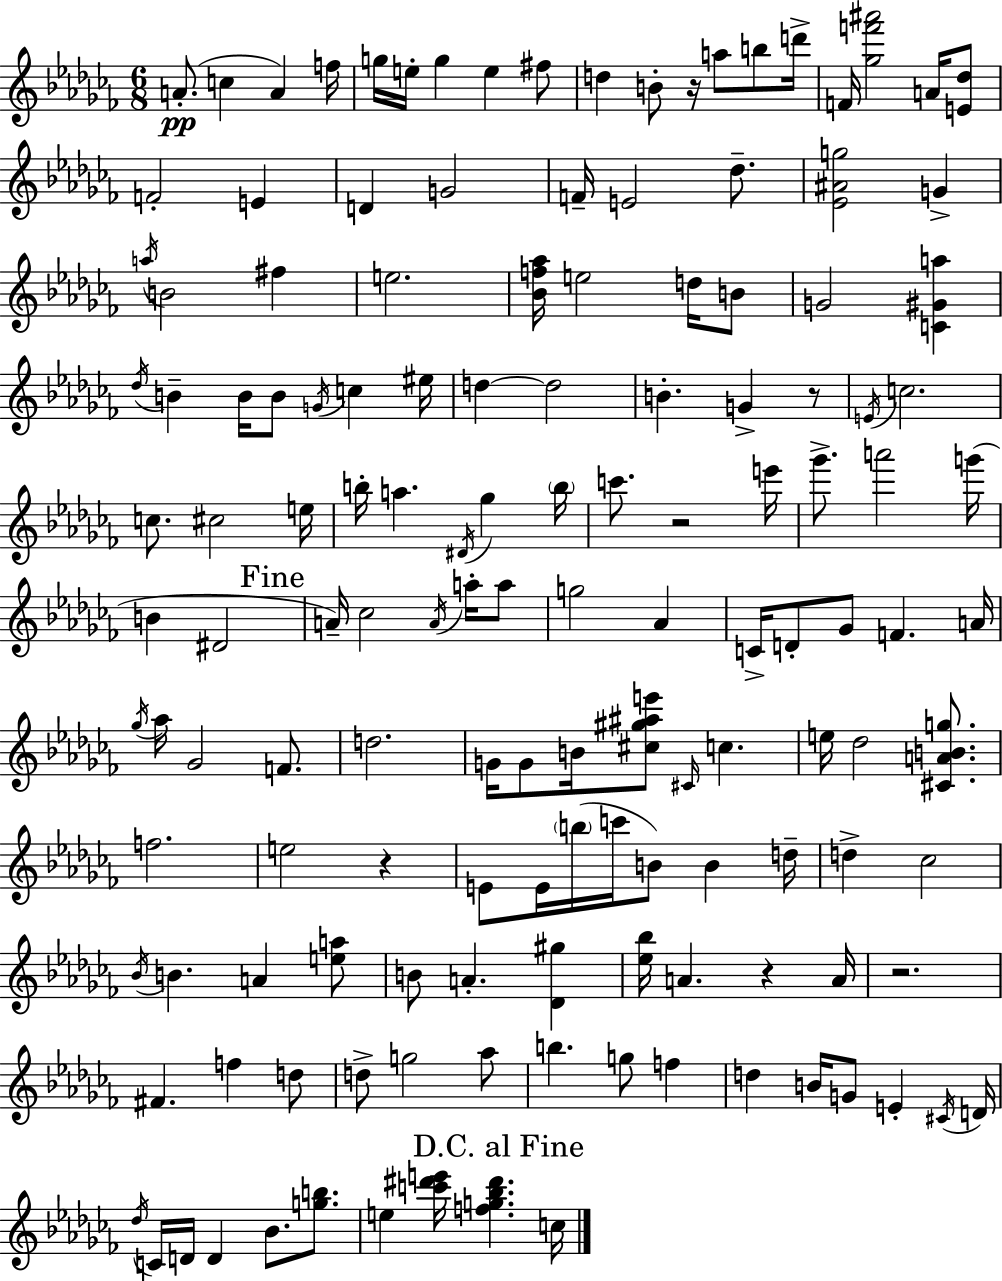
{
  \clef treble
  \numericTimeSignature
  \time 6/8
  \key aes \minor
  a'8.-.(\pp c''4 a'4) f''16 | g''16 e''16-. g''4 e''4 fis''8 | d''4 b'8-. r16 a''8 b''8 d'''16-> | f'16 <ges'' f''' ais'''>2 a'16 <e' des''>8 | \break f'2-. e'4 | d'4 g'2 | f'16-- e'2 des''8.-- | <ees' ais' g''>2 g'4-> | \break \acciaccatura { a''16 } b'2 fis''4 | e''2. | <bes' f'' aes''>16 e''2 d''16 b'8 | g'2 <c' gis' a''>4 | \break \acciaccatura { des''16 } b'4-- b'16 b'8 \acciaccatura { g'16 } c''4 eis''16 | d''4~ d''2 | b'4.-. g'4-> r8 | \acciaccatura { e'16 } c''2. | \break c''8. cis''2 e''16 | b''16-. a''4. \acciaccatura { dis'16 } ges''4 \parenthesize b''16 | c'''8. r2 e'''16 | ges'''8.-> a'''2 g'''16( | \break b'4 dis'2 | \once \override Score.RehearsalMark.break-visibility = #begin-of-line-invisible \once \override Score.RehearsalMark.self-alignment-X = #RIGHT \mark "Fine" a'16--) ces''2 \acciaccatura { a'16 } a''16-. a''8 | g''2 aes'4 | c'16-> d'8-. ges'8 f'4. a'16 | \break \acciaccatura { ges''16 } aes''16 ges'2 f'8. | d''2. | g'16 g'8 b'16 <cis'' gis'' ais'' e'''>8 \grace { cis'16 } c''4. | e''16 des''2 <cis' a' b' g''>8. | \break f''2. | e''2 r4 | e'8 e'16 \parenthesize b''16( c'''16 b'8) b'4 d''16-- | d''4-> ces''2 | \break \acciaccatura { bes'16 } b'4. a'4 <e'' a''>8 | b'8 a'4.-. <des' gis''>4 | <ees'' bes''>16 a'4. r4 a'16 | r2. | \break fis'4. f''4 d''8 | d''8-> g''2 aes''8 | b''4. g''8 f''4 | d''4 b'16 g'8 e'4-. \acciaccatura { cis'16 } d'16 | \break \acciaccatura { des''16 } c'16 d'16 d'4 bes'8. <g'' b''>8. | e''4 <c''' dis''' e'''>16 <f'' g'' bes'' dis'''>4. c''16 | \once \override Score.RehearsalMark.break-visibility = #begin-of-line-invisible \once \override Score.RehearsalMark.self-alignment-X = #RIGHT \mark "D.C. al Fine" \bar "|."
}